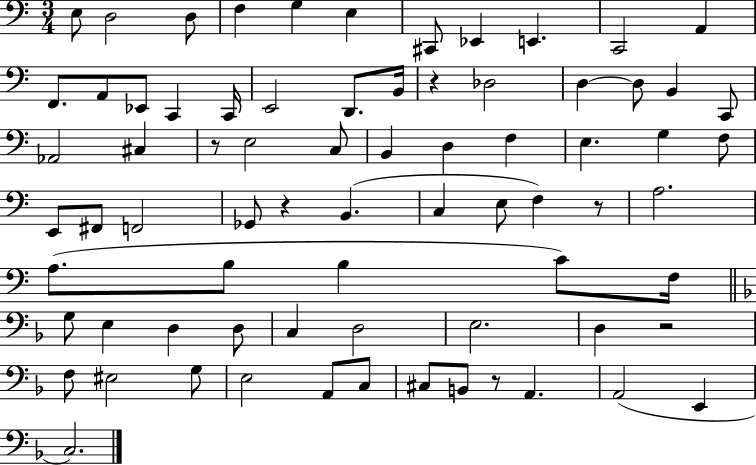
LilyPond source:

{
  \clef bass
  \numericTimeSignature
  \time 3/4
  \key c \major
  e8 d2 d8 | f4 g4 e4 | cis,8 ees,4 e,4. | c,2 a,4 | \break f,8. a,8 ees,8 c,4 c,16 | e,2 d,8. b,16 | r4 des2 | d4~ d8 b,4 c,8 | \break aes,2 cis4 | r8 e2 c8 | b,4 d4 f4 | e4. g4 f8 | \break e,8 fis,8 f,2 | ges,8 r4 b,4.( | c4 e8 f4) r8 | a2. | \break a8.( b8 b4 c'8) f16 | \bar "||" \break \key d \minor g8 e4 d4 d8 | c4 d2 | e2. | d4 r2 | \break f8 eis2 g8 | e2 a,8 c8 | cis8 b,8 r8 a,4. | a,2( e,4 | \break c2.) | \bar "|."
}